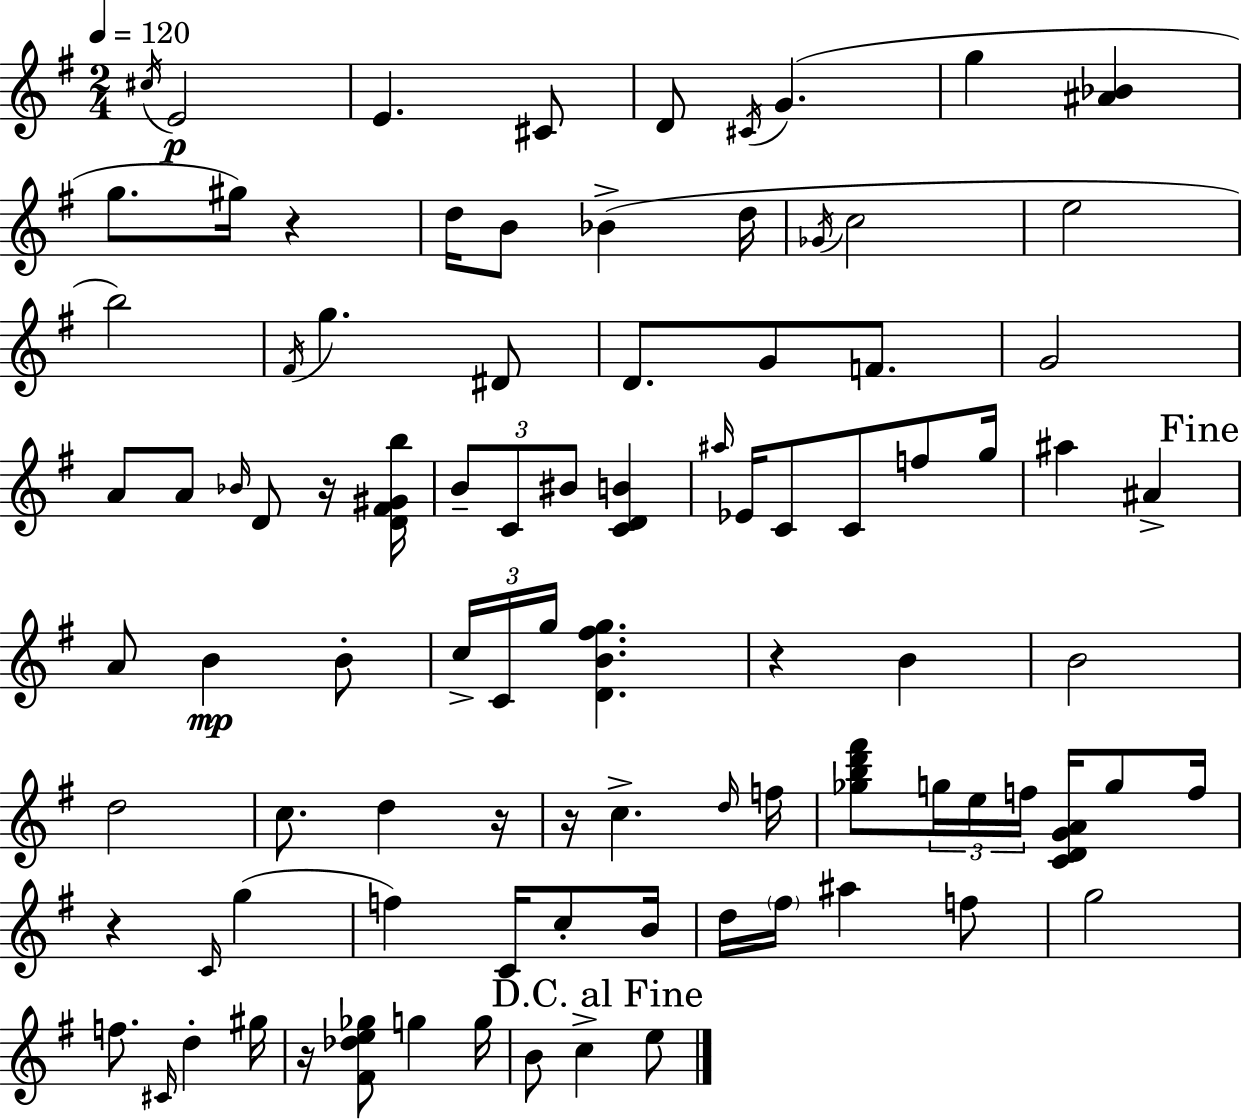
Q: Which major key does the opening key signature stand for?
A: G major